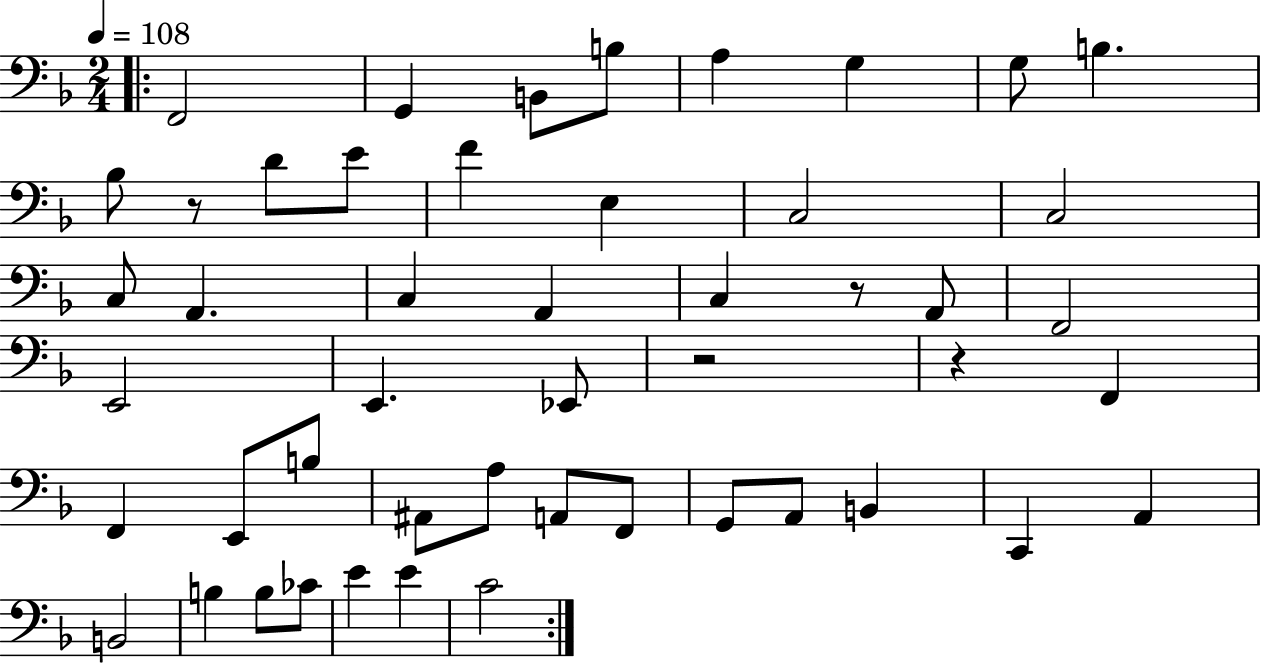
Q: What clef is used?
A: bass